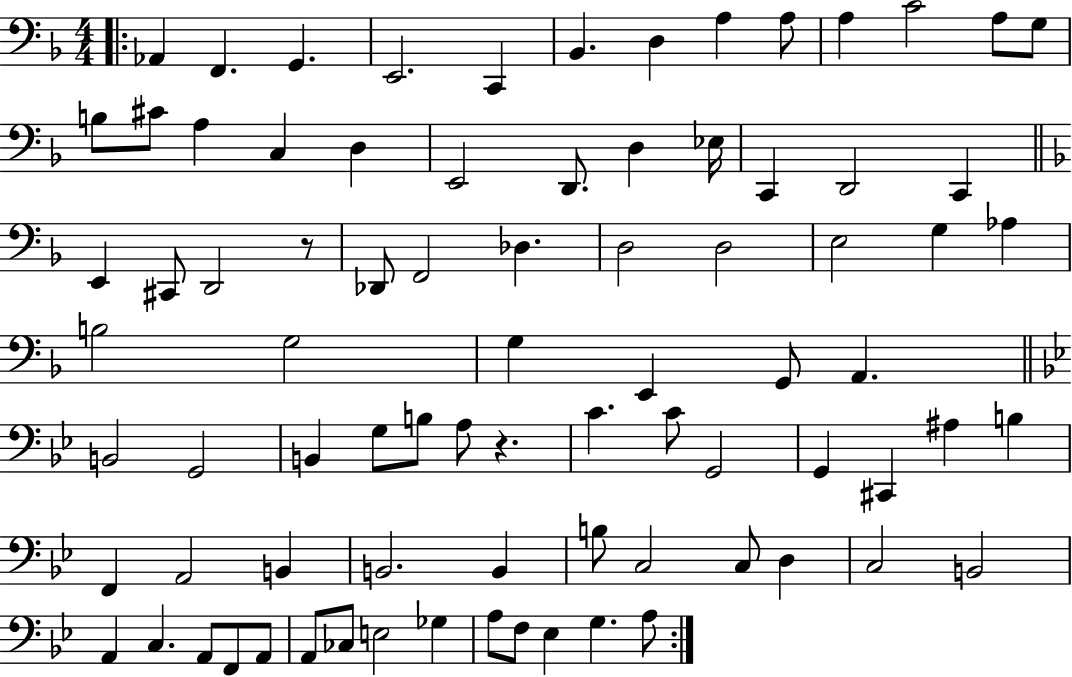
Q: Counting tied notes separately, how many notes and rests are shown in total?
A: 82